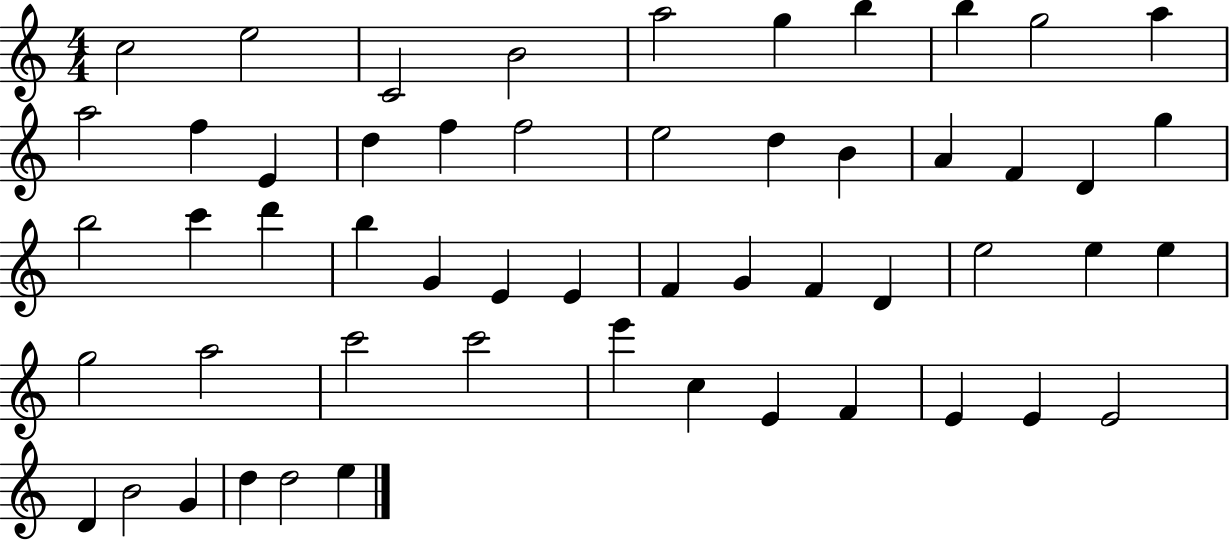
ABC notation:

X:1
T:
M:4/4
L:1/8
K:C
c4 e4 | C4 B4 | a4 g2 b2 | b2 g4 a2 |
a4 f2 E2 | d2 f2 f4 | e4 d2 B2 | A2 F2 D2 g2 |
b4 c'2 d'2 | b2 G2 E2 E2 | F2 G2 F2 D2 | e4 e2 e2 |
g4 a4 | c'4 c'4 | e'2 c2 E2 F2 | E2 E2 E4 |
D2 B4 G2 | d2 d4 e2 |]